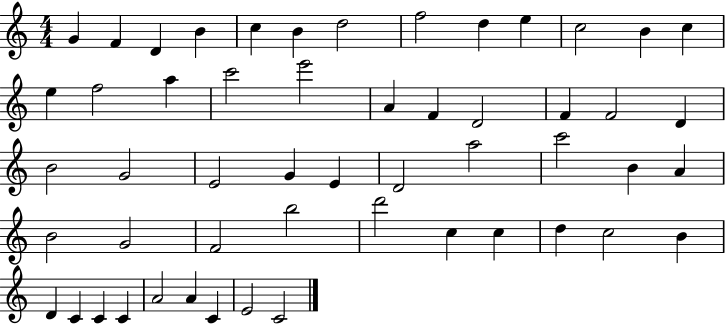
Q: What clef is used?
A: treble